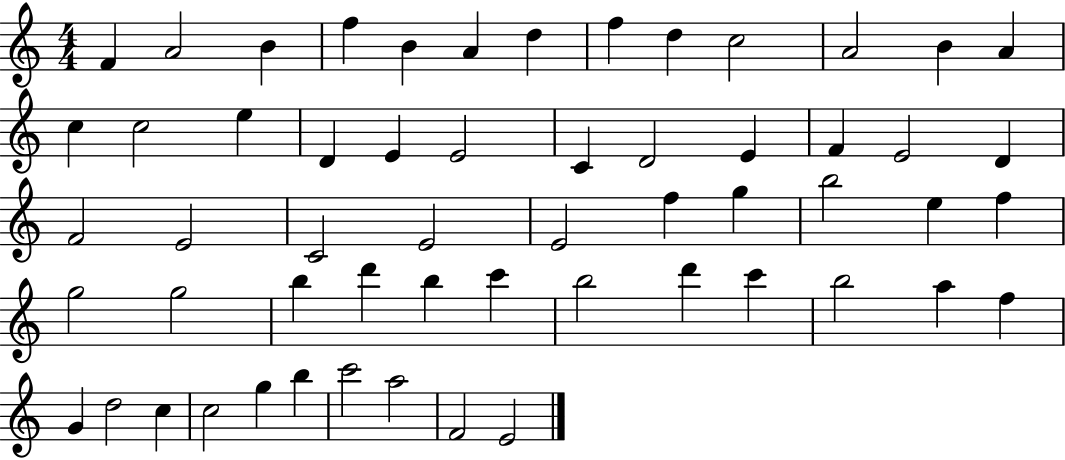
F4/q A4/h B4/q F5/q B4/q A4/q D5/q F5/q D5/q C5/h A4/h B4/q A4/q C5/q C5/h E5/q D4/q E4/q E4/h C4/q D4/h E4/q F4/q E4/h D4/q F4/h E4/h C4/h E4/h E4/h F5/q G5/q B5/h E5/q F5/q G5/h G5/h B5/q D6/q B5/q C6/q B5/h D6/q C6/q B5/h A5/q F5/q G4/q D5/h C5/q C5/h G5/q B5/q C6/h A5/h F4/h E4/h